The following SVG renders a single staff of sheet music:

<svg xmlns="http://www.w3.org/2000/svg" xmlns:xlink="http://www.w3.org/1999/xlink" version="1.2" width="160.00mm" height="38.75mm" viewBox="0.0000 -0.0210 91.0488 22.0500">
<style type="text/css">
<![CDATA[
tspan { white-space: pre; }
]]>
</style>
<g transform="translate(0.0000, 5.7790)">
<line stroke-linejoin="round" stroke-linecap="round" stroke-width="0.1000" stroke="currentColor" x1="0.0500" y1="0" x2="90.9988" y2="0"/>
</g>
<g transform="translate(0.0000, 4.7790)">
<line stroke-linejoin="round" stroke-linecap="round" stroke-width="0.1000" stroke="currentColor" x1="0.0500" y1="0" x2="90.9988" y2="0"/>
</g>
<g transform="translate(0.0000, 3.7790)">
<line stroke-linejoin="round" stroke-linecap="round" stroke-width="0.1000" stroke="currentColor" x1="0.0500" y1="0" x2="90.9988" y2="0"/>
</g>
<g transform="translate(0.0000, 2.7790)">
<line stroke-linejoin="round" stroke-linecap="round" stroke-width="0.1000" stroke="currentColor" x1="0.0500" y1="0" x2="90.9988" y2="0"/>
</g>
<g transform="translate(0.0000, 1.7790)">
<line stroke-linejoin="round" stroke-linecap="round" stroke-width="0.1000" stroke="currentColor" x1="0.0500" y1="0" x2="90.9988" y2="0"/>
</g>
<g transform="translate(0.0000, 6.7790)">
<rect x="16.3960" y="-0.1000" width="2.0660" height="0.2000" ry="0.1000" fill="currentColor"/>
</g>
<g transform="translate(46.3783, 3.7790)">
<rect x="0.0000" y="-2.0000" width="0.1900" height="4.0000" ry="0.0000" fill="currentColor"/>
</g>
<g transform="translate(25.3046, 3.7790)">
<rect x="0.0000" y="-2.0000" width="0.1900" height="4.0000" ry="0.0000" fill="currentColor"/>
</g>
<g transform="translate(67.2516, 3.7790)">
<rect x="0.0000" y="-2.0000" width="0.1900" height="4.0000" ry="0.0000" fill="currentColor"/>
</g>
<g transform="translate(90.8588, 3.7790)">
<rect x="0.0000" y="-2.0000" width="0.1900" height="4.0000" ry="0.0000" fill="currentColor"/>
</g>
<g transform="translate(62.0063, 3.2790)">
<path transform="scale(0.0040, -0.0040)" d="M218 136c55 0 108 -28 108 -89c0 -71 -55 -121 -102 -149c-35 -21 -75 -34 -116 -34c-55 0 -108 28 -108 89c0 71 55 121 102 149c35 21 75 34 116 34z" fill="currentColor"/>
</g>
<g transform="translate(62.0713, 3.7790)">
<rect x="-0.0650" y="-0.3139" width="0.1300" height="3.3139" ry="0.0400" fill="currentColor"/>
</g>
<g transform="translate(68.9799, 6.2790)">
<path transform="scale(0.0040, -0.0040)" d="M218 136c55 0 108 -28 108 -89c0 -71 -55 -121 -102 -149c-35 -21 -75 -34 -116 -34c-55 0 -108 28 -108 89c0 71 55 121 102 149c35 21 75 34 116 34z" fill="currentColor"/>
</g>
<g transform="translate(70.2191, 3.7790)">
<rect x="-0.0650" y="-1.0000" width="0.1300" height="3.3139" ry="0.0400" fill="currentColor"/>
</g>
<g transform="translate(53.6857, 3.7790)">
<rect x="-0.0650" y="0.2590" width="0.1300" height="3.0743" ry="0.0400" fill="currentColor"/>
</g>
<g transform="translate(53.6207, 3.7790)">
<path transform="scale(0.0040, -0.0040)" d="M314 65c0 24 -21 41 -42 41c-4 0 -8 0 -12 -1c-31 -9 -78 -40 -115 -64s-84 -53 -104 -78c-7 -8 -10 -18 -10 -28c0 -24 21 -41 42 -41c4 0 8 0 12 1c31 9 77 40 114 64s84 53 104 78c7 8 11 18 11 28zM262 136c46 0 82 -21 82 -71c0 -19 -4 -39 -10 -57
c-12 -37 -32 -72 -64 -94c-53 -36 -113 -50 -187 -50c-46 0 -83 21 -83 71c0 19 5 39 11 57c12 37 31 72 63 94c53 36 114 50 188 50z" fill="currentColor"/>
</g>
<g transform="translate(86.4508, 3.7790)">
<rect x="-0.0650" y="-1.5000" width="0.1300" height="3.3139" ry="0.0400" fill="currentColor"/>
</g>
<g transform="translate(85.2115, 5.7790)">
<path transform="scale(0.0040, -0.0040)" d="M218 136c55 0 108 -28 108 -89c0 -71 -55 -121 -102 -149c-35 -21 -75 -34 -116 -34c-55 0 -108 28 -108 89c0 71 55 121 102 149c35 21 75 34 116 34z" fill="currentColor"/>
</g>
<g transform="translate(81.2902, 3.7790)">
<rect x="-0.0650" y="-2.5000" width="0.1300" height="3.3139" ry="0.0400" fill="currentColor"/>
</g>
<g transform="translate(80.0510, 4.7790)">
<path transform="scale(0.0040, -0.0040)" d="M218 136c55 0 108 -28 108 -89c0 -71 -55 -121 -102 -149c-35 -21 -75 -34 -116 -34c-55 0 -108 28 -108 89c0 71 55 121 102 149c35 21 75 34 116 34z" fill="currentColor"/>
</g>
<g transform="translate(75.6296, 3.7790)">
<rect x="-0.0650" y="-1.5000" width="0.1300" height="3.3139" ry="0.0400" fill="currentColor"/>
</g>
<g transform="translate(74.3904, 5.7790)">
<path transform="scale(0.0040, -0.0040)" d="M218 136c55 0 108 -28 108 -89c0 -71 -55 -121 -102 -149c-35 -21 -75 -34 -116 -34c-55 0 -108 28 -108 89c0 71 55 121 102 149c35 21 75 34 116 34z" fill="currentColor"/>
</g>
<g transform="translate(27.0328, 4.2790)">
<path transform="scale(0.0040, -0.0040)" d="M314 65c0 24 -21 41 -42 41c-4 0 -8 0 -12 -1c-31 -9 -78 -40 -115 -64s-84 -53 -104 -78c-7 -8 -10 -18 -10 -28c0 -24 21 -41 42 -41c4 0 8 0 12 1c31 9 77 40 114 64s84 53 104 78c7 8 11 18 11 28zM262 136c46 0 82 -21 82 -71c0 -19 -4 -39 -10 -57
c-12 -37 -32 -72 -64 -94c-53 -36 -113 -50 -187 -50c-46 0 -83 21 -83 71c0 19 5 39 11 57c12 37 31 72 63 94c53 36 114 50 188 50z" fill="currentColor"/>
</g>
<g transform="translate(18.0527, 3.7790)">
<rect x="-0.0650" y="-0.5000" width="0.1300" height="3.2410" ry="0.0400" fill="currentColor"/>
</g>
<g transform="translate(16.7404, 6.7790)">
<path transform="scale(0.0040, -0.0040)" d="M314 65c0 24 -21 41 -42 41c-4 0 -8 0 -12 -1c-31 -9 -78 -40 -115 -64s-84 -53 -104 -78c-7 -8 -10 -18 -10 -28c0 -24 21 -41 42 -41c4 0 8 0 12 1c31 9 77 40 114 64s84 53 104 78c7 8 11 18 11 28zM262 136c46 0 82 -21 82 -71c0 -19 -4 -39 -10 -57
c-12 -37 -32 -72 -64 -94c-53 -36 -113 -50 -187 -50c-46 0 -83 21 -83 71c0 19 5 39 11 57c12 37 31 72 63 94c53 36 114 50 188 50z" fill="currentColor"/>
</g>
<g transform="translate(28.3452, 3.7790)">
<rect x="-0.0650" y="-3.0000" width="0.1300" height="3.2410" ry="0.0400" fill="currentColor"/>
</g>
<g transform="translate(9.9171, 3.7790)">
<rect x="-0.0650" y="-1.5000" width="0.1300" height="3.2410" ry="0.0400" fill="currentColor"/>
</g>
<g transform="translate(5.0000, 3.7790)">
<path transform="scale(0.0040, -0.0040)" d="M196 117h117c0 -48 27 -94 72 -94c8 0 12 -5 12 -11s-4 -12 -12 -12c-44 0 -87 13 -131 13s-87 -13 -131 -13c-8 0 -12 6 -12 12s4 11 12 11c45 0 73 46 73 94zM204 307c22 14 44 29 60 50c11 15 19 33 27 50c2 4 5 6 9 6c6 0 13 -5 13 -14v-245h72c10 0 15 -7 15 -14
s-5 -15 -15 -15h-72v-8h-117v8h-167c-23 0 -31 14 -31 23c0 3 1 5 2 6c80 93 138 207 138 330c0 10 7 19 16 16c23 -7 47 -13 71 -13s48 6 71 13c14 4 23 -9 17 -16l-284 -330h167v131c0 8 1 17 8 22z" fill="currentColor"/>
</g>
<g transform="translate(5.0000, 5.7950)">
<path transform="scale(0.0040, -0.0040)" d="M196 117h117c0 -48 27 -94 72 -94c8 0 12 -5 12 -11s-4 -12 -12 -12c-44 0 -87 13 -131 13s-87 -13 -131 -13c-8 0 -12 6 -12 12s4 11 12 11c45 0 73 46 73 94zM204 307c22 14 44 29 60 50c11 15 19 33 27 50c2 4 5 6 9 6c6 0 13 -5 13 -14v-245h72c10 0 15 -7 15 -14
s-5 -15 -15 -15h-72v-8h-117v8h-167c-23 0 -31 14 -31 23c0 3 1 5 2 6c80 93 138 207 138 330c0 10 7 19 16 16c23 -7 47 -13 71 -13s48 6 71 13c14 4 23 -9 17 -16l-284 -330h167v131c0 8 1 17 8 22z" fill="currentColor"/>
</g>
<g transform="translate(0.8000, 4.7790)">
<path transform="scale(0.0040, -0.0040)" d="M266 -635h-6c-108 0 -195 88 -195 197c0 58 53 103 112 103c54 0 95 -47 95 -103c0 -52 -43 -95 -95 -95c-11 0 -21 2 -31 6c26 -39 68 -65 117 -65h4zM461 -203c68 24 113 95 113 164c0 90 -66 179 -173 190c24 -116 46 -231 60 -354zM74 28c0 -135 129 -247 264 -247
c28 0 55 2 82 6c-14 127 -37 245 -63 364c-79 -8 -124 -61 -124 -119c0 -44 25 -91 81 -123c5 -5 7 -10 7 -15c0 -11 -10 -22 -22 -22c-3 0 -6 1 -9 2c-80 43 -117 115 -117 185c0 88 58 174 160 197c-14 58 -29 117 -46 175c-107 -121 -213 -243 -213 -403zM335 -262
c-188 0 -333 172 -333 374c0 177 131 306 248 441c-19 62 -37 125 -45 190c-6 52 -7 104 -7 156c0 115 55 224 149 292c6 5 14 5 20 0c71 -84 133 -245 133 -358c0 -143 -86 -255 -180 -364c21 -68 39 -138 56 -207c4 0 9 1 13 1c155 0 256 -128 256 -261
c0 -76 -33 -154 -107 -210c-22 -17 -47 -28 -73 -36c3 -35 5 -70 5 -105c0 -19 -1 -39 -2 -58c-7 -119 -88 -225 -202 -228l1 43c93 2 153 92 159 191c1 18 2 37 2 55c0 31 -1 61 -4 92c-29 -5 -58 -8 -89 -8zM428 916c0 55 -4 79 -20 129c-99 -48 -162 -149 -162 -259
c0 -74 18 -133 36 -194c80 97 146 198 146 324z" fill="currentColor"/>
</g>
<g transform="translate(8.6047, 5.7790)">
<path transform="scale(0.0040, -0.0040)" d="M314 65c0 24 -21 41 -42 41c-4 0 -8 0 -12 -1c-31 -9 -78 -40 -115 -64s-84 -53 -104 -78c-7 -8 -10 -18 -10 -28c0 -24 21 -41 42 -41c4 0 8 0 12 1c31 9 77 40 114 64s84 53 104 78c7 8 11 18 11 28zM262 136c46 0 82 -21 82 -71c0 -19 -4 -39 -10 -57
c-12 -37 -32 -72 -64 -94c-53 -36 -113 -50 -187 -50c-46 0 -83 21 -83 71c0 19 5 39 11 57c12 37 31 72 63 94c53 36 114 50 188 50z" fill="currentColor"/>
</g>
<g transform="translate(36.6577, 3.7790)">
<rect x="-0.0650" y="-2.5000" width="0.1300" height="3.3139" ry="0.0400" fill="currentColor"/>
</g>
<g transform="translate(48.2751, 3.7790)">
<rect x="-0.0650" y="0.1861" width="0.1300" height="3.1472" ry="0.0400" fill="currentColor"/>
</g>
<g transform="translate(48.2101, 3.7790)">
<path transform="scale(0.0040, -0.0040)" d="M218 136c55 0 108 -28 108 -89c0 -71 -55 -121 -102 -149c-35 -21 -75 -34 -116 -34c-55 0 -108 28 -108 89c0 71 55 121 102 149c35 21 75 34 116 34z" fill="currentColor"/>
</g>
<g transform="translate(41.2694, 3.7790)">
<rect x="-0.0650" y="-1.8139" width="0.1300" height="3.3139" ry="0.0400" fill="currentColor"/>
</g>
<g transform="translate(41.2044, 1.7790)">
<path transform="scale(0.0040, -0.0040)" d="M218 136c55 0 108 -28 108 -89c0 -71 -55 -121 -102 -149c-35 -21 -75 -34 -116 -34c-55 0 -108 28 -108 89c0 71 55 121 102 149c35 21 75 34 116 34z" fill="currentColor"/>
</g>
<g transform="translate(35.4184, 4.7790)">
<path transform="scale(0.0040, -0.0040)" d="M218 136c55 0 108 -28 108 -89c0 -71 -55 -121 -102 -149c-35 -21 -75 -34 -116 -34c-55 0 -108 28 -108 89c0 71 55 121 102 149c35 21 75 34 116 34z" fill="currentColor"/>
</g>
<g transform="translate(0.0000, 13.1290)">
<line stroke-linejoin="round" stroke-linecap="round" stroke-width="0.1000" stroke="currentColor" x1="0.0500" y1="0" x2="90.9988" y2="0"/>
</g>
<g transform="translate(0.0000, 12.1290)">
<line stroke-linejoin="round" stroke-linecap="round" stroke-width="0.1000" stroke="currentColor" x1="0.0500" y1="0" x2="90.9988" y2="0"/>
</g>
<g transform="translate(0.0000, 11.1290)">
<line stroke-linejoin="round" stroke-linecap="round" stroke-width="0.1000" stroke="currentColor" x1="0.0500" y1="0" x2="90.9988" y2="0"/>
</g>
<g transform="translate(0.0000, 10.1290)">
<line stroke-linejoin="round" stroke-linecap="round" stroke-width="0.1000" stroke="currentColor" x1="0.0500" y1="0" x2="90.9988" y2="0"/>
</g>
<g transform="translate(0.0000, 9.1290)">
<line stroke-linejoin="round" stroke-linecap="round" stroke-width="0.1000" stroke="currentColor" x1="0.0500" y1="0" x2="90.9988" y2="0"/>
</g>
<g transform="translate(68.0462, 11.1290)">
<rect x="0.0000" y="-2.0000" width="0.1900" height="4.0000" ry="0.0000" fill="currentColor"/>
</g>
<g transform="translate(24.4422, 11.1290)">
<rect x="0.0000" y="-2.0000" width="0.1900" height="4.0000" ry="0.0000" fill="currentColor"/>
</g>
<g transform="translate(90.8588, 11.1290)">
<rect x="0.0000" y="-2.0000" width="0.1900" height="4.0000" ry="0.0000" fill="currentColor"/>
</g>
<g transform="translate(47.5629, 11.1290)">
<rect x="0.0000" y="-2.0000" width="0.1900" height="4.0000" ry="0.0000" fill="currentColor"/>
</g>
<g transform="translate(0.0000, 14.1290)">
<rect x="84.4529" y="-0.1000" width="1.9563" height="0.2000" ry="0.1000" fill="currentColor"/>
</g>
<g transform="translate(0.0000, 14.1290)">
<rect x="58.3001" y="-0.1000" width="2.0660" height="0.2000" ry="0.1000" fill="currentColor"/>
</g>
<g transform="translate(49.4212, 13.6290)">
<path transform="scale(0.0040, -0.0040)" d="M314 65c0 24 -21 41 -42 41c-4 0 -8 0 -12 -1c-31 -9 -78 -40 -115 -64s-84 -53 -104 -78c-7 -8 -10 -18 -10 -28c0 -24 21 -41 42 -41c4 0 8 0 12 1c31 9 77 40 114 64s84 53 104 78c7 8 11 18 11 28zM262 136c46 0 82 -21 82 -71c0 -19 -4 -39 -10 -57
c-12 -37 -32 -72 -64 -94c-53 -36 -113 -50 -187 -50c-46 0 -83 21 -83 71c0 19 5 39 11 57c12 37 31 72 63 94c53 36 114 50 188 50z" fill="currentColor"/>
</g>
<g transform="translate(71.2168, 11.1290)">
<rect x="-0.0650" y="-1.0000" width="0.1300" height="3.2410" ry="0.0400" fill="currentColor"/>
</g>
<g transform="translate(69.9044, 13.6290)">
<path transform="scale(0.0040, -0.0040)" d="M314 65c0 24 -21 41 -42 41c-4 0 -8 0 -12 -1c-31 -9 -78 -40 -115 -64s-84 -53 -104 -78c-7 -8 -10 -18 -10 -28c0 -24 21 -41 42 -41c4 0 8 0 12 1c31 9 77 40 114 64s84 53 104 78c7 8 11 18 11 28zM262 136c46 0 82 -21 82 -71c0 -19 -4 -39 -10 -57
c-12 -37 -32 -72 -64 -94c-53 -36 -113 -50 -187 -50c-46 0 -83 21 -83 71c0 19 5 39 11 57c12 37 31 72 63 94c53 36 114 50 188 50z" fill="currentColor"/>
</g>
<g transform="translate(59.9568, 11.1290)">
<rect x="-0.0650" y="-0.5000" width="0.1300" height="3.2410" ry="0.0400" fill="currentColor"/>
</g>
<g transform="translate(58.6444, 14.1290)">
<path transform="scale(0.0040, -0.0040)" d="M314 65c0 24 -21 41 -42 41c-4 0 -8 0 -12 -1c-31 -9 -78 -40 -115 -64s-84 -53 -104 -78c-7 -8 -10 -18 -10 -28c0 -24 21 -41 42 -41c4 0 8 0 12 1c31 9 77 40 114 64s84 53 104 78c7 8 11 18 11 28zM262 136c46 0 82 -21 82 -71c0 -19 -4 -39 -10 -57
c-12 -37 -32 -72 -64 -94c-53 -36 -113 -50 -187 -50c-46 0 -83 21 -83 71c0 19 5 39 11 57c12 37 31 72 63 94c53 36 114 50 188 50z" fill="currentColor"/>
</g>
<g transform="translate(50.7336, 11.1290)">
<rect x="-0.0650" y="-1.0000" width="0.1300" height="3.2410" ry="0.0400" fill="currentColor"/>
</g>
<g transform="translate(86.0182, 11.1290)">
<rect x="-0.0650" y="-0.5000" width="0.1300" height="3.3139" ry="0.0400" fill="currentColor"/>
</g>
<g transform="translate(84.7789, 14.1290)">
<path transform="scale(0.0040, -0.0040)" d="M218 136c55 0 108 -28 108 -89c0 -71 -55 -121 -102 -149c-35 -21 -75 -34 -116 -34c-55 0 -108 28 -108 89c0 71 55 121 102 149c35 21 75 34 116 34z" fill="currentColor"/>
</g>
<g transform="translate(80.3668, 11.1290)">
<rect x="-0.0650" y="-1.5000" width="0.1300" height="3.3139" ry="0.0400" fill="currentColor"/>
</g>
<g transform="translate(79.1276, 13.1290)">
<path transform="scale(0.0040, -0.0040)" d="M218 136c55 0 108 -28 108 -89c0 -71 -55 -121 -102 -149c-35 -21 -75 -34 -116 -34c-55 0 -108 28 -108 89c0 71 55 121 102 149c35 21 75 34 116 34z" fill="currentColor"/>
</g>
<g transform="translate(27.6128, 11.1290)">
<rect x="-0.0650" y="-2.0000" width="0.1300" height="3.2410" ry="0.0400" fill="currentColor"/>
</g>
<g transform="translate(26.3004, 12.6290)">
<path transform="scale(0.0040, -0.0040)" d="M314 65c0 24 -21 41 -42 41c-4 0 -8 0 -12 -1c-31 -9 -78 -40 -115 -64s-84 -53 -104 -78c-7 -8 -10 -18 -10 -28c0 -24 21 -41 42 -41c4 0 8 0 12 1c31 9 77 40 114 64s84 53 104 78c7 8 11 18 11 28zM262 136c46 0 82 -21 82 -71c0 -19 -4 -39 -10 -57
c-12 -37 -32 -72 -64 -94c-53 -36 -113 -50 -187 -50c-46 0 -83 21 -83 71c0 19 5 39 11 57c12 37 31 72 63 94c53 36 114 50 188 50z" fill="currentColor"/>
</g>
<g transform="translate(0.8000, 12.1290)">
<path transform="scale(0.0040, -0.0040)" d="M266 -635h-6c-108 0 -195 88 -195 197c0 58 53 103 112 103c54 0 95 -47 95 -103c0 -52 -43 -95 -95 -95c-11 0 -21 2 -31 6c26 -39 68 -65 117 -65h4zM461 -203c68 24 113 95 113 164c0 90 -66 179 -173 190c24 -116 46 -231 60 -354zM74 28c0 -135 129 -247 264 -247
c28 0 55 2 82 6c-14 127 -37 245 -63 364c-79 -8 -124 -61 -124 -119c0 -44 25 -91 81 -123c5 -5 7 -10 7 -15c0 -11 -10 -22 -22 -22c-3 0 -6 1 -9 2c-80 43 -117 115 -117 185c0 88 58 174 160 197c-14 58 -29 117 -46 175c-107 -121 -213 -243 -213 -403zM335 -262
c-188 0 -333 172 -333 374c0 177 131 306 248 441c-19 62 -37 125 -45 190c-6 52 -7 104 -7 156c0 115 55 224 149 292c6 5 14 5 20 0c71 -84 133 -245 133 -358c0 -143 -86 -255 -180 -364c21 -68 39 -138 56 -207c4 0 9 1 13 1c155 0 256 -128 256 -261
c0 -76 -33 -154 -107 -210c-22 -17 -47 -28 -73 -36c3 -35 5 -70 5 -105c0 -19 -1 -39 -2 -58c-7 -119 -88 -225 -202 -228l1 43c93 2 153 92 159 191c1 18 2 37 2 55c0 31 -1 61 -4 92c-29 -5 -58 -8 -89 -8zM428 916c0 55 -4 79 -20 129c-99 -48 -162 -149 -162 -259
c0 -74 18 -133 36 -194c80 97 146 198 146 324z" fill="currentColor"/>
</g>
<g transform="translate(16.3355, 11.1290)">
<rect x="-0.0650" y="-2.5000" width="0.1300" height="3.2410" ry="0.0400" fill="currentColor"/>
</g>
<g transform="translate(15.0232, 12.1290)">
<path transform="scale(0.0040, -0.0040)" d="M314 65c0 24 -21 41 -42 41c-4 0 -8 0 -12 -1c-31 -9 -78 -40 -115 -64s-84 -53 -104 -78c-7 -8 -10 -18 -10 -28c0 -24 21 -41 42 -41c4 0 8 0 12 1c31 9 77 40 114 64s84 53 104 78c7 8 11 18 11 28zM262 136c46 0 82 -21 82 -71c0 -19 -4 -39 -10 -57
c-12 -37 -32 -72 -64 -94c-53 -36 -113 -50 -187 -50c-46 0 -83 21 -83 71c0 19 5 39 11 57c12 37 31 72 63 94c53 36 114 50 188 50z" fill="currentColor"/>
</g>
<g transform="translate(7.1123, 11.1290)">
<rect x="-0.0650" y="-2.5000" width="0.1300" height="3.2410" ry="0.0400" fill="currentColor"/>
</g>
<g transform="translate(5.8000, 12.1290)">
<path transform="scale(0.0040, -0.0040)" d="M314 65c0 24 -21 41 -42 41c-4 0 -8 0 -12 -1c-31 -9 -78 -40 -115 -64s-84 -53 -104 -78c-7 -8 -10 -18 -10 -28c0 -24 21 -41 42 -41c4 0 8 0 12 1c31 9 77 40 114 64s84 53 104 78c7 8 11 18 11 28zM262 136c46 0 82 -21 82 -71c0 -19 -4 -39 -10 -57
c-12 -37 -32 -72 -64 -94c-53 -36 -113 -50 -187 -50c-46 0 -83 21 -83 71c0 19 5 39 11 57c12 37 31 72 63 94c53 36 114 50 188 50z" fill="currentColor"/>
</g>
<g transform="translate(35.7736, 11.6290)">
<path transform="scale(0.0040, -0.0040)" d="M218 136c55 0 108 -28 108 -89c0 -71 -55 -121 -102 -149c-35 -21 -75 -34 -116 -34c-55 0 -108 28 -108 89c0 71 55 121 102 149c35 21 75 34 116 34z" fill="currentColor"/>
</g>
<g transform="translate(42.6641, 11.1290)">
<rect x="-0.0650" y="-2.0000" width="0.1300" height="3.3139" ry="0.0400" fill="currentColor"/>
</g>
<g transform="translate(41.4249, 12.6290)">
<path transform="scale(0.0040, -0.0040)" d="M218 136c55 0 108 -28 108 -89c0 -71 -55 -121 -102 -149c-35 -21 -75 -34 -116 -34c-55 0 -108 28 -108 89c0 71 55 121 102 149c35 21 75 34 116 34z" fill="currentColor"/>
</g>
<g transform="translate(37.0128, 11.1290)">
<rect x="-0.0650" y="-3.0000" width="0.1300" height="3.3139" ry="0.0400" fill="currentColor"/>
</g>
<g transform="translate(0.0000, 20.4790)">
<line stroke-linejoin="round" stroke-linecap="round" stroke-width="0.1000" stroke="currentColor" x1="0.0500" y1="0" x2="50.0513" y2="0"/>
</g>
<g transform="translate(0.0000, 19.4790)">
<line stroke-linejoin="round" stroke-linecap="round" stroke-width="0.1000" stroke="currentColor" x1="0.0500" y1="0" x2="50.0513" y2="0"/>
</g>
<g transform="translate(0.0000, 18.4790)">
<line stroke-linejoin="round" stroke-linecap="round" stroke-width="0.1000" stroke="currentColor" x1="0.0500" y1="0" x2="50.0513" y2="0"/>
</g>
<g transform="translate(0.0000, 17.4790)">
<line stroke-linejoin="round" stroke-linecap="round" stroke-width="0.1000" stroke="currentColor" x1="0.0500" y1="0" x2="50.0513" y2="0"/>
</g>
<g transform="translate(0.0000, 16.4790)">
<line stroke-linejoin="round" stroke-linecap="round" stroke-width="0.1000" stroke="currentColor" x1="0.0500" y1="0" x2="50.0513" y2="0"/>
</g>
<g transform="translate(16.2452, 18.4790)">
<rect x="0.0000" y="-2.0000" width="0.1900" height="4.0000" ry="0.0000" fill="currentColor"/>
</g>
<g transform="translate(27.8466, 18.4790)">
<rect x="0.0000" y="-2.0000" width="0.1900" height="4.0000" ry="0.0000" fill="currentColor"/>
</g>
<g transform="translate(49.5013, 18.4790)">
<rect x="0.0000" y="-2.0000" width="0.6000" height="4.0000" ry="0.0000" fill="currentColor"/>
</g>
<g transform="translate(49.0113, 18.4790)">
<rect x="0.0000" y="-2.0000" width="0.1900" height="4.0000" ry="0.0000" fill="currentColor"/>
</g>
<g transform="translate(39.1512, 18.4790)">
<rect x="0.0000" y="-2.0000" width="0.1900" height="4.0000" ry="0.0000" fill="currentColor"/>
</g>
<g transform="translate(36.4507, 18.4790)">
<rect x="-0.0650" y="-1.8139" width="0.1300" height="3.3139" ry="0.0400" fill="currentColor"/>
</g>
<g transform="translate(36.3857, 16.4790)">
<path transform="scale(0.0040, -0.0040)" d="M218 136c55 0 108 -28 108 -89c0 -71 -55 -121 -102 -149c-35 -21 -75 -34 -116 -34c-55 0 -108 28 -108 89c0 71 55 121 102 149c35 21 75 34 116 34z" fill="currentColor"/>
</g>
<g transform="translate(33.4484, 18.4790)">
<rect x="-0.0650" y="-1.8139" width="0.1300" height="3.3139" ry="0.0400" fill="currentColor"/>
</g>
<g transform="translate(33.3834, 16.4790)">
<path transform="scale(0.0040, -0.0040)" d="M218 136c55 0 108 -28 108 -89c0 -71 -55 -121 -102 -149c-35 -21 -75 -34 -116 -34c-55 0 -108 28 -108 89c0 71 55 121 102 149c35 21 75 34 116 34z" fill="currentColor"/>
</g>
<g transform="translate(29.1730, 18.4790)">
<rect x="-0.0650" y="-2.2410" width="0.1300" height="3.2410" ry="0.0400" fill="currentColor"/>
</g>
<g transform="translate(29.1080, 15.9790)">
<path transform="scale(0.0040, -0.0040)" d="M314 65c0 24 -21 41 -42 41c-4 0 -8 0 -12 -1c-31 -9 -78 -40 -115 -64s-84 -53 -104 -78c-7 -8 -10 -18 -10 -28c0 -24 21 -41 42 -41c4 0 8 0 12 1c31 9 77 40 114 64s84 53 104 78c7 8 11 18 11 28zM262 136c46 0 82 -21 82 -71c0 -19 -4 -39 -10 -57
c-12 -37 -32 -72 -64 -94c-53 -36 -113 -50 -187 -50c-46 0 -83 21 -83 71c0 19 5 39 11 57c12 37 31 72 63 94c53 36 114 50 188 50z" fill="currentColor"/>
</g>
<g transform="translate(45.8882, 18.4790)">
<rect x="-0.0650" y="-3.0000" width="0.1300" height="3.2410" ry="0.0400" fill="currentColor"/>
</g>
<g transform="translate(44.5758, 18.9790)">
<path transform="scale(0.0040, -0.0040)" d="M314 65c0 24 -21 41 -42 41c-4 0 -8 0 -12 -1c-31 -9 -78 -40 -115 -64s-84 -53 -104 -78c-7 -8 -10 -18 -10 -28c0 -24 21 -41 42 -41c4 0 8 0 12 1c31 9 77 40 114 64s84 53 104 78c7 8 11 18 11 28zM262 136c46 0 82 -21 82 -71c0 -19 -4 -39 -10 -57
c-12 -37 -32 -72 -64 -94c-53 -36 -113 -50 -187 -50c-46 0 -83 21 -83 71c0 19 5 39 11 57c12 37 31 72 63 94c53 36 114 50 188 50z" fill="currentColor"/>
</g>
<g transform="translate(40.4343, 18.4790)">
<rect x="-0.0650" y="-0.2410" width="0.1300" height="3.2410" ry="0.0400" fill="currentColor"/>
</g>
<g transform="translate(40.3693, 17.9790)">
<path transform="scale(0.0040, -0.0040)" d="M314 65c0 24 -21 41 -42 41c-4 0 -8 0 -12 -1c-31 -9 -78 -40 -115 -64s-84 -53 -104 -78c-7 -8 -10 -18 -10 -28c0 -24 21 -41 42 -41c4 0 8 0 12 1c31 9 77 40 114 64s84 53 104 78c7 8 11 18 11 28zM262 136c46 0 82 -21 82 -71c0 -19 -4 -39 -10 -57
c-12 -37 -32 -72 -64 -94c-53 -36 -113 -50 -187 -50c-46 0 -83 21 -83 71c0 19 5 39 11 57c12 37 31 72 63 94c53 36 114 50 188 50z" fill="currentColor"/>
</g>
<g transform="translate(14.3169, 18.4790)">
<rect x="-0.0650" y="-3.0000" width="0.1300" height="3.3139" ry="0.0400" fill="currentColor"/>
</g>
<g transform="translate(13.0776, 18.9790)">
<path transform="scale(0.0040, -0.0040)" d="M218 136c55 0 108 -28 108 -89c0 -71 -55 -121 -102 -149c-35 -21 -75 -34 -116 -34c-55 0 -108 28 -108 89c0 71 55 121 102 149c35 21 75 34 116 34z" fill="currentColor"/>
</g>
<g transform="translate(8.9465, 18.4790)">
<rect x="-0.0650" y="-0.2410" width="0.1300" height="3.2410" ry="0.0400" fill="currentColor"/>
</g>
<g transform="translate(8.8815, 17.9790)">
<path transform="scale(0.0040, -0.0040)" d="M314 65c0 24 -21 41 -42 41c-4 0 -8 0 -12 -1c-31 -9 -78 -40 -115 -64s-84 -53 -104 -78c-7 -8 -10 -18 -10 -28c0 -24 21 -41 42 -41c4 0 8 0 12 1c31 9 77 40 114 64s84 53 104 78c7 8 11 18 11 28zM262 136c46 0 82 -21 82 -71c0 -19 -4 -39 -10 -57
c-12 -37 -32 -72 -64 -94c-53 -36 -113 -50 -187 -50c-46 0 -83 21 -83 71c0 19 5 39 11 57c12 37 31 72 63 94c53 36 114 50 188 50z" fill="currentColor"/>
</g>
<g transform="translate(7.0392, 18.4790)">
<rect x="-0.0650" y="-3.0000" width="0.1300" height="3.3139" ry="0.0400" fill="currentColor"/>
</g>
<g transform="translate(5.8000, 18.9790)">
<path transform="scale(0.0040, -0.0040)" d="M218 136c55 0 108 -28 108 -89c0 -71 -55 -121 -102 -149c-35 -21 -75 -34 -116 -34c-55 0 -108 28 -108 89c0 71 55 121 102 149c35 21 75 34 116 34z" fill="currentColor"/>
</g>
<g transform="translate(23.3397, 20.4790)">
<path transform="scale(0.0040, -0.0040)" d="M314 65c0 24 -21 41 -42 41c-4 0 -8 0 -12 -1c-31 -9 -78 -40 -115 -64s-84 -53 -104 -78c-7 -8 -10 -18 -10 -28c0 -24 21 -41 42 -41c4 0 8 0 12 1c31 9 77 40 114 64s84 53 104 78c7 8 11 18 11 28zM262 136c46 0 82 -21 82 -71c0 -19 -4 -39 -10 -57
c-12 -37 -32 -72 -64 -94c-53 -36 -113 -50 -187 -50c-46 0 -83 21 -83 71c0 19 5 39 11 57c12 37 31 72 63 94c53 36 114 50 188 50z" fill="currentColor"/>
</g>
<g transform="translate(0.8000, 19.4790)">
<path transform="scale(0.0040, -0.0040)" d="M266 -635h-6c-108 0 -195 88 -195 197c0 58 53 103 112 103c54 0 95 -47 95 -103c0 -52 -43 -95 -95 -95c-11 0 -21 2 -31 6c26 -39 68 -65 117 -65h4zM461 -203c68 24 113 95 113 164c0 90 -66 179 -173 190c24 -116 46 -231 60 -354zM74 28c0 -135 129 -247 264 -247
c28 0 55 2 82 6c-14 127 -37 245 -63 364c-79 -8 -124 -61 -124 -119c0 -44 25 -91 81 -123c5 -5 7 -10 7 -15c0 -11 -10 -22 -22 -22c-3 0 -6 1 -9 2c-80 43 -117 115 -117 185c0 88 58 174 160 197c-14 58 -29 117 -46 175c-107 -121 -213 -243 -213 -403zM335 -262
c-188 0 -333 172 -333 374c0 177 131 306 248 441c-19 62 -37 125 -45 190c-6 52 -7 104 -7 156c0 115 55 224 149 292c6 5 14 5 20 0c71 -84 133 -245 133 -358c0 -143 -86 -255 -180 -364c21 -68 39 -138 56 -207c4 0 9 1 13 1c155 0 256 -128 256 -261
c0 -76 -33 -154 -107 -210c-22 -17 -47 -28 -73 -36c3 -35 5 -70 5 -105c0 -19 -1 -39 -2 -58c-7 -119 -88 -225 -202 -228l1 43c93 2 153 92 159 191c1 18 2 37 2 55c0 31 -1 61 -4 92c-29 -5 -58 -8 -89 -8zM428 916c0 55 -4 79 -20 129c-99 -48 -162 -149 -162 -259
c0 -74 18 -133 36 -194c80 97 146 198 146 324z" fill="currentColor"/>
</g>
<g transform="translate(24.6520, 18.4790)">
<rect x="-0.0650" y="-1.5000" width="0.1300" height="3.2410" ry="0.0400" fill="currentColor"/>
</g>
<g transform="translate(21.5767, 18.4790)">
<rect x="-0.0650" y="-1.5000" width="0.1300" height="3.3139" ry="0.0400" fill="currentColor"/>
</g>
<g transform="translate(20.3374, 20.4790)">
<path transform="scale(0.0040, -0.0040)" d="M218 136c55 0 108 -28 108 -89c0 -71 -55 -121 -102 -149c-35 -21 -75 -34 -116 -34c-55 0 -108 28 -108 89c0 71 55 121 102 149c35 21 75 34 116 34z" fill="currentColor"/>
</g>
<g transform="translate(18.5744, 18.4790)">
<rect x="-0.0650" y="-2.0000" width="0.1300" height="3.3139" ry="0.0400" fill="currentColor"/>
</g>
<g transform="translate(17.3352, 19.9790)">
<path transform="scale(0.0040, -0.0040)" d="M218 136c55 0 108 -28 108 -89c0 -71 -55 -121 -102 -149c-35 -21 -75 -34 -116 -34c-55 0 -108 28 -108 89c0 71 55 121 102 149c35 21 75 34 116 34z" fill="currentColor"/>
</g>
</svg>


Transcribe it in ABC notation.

X:1
T:
M:4/4
L:1/8
K:C
E4 C4 | A4 G2 f2 | B2 B4 c2 | D2 E2 G2 E2 |
G4 G4 | F4 A2 F2 | D4 C4 | D4 E2 C2 |
A2 c4 A2 | F2 E2 E4 | g4 f2 f2 | c4 A4 |]